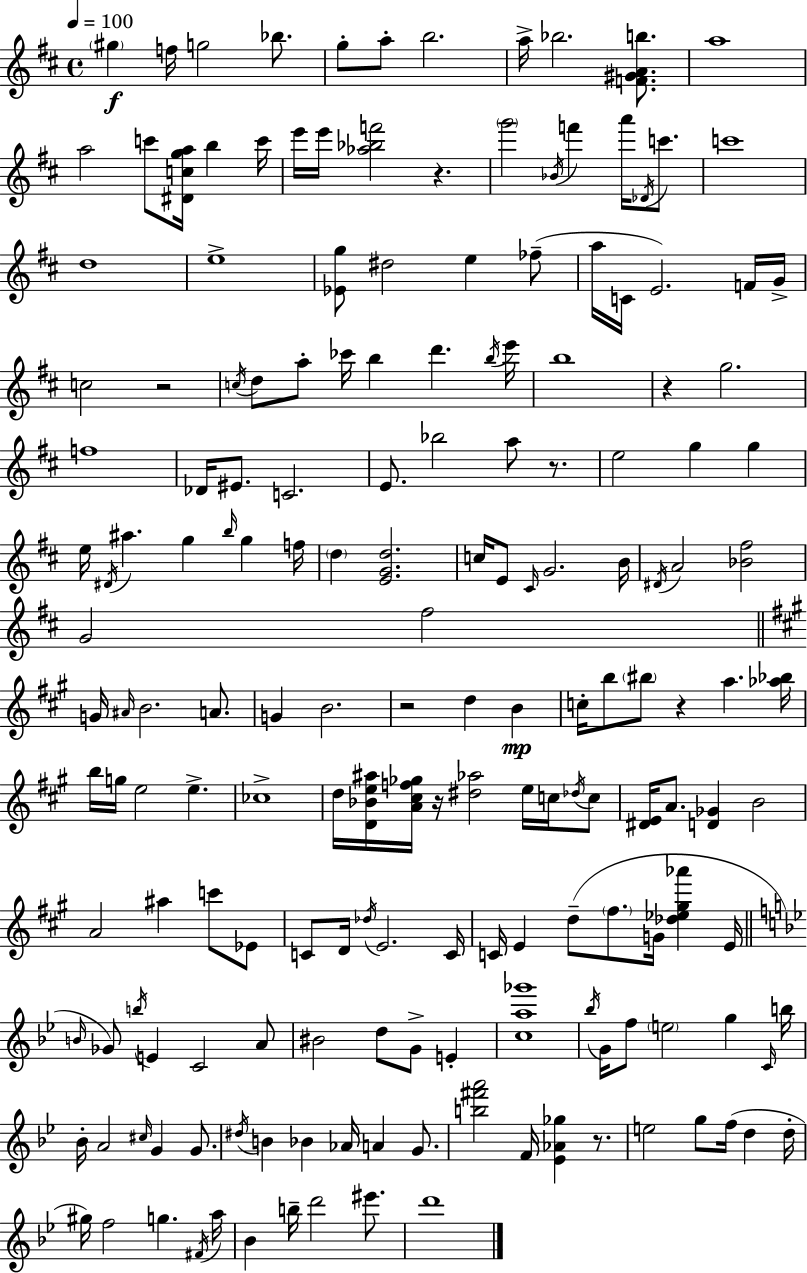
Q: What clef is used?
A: treble